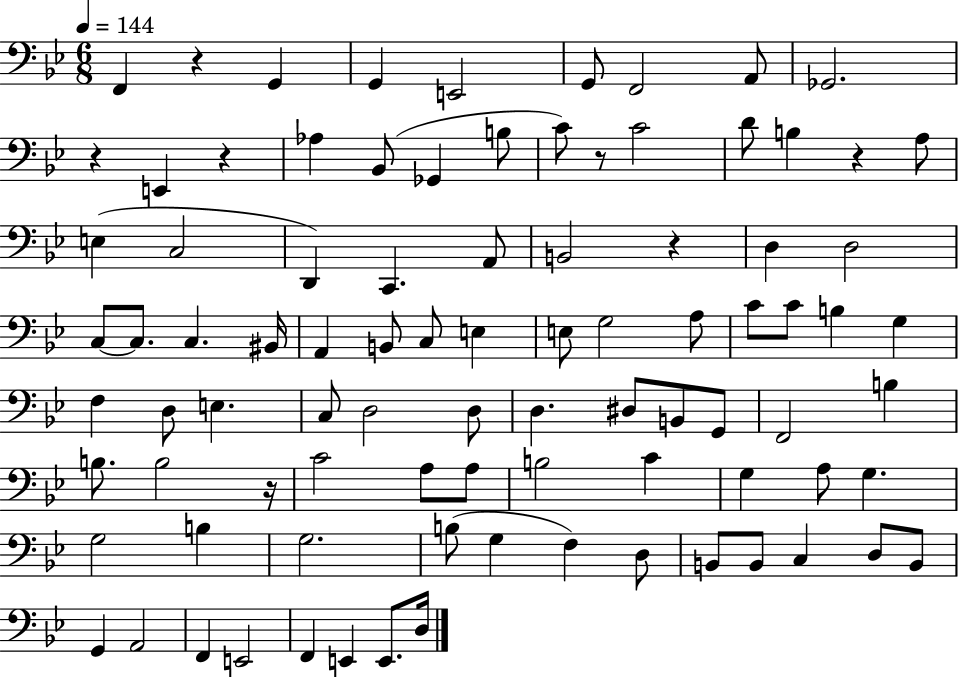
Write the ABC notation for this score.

X:1
T:
M:6/8
L:1/8
Q:1/4=144
K:Bb clef=bass
F,,2 z2 G,,2 | G,,2 =E,,4 | G,, F,,4 A,, | _G,,6 |
z2 =E,,2 z2 | _A,2 (B,, _G,,2 =B, | C) z C4 | D =B,2 z2 A, |
(=E,2 C,4 | D,,2) C,,3 A,, | =B,,4 z2 | D,2 D,4 |
C,- C,3/2 C,3 ^B,,/2 | A,,2 =B,, C, =E,2 | =E, G,4 A, | C C =B,2 G,2 |
F,2 D, =E,3 | C, D,4 D, | D,3 ^D, =B,, G,, | F,,4 =B,2 |
=B,3/2 =B,4 z/2 | C4 A, A, | =B,4 C2 | G,2 A, G,3 |
G,4 =B,2 | G,6 | (=B, G,2 F,2) D, | =B,, =B,, C,2 D, =B,, |
G,,2 A,,4 | F,,2 =E,,4 | F,,2 =E,,2 =E,,3/2 D,/2 |]